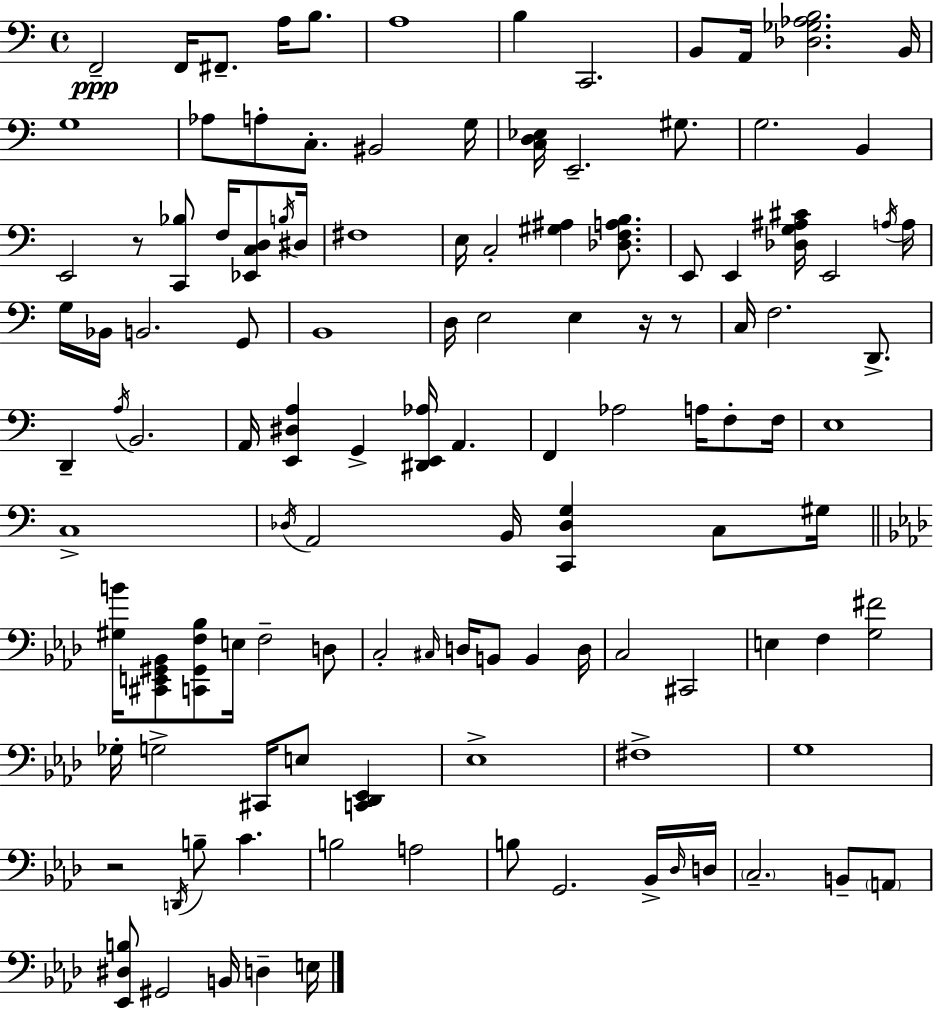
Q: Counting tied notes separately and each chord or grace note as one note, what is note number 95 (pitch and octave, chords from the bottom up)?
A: Eb3